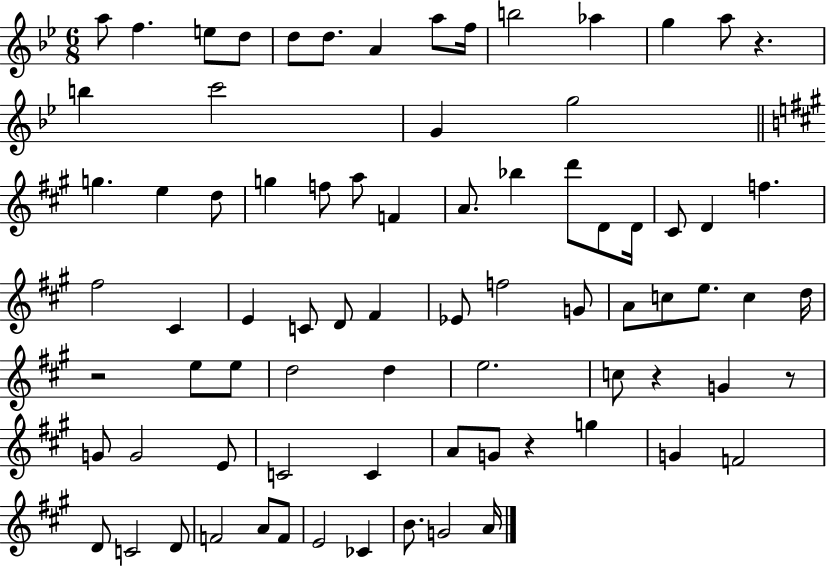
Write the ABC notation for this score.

X:1
T:
M:6/8
L:1/8
K:Bb
a f3 =e d | d d3/2 A2 a f/2 | =b4 _a2 | g2 a z3 |
=b2 c'4 | G2 g4 ||
K:A
=g3 e2 d | =g2 =f a =F2 | A3/2 _b2 d' D D/2 | C D2 =f3 |
f4 C2 | E2 =C D F2 | _E =f4 =G | A =c e3/2 =c2 d/2 |
z4 e e | d4 d2 | e6 | =c z2 =G2 z |
=G =G4 E | =C4 =C2 | A =G z2 =g2 | =G2 =F4 |
D =C4 D | =F4 A =F | E4 _C2 | B3/2 =G4 A/2 |]